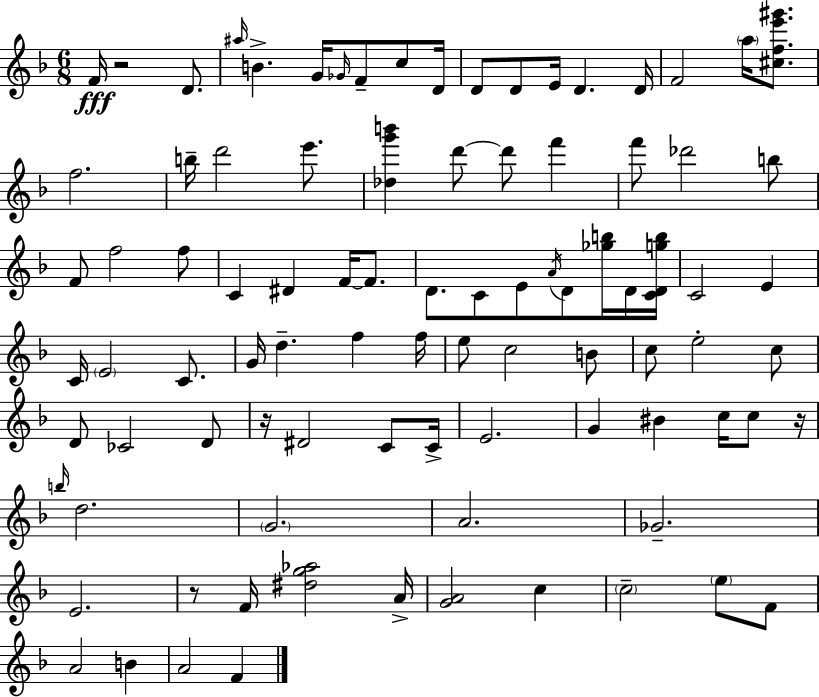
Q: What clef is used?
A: treble